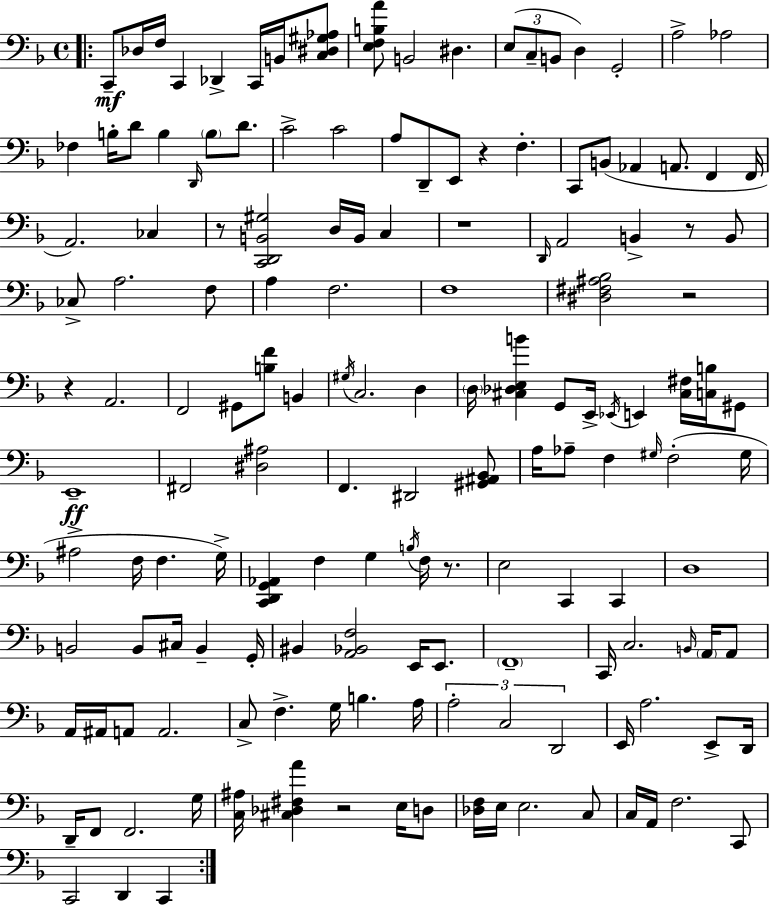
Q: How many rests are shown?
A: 8